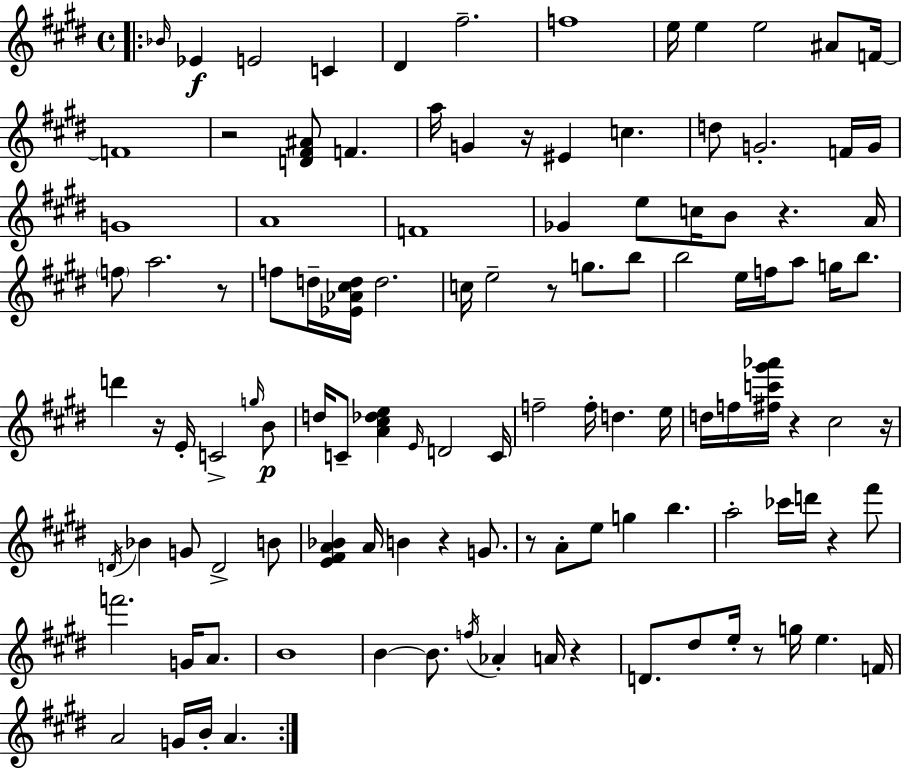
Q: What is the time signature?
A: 4/4